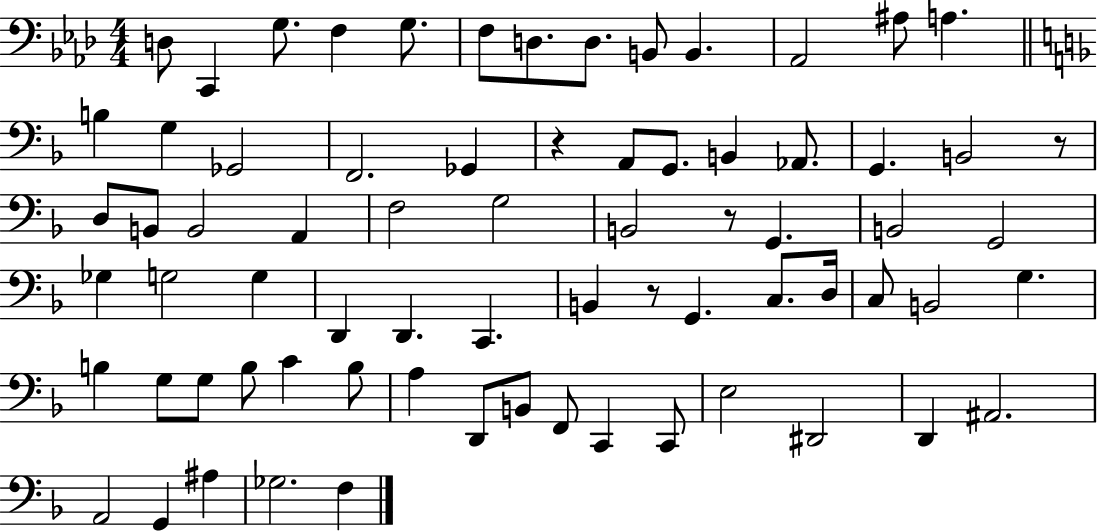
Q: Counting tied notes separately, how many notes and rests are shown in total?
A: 72